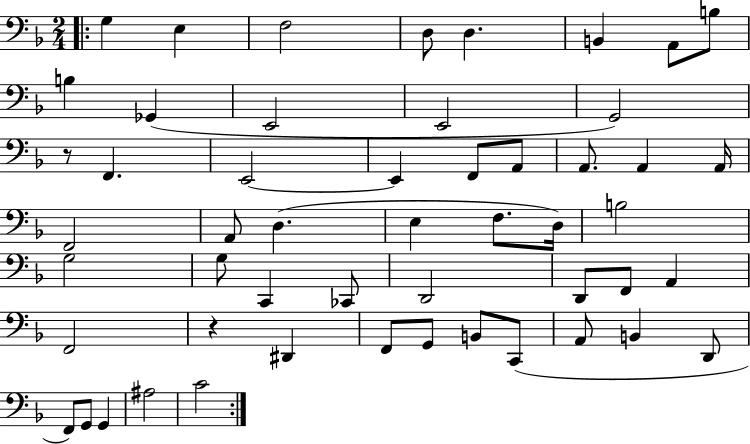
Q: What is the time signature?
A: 2/4